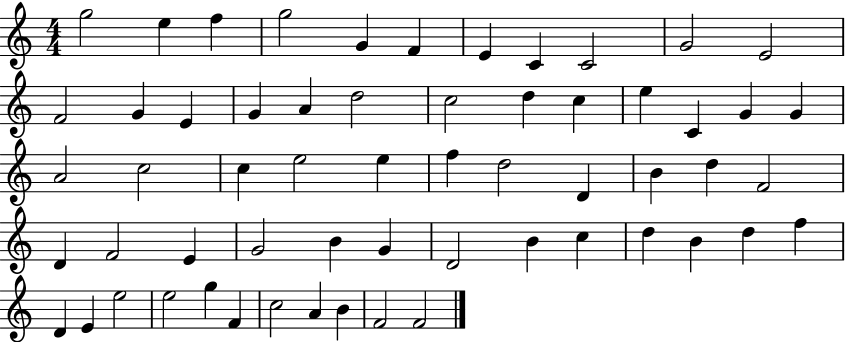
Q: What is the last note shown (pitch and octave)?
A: F4